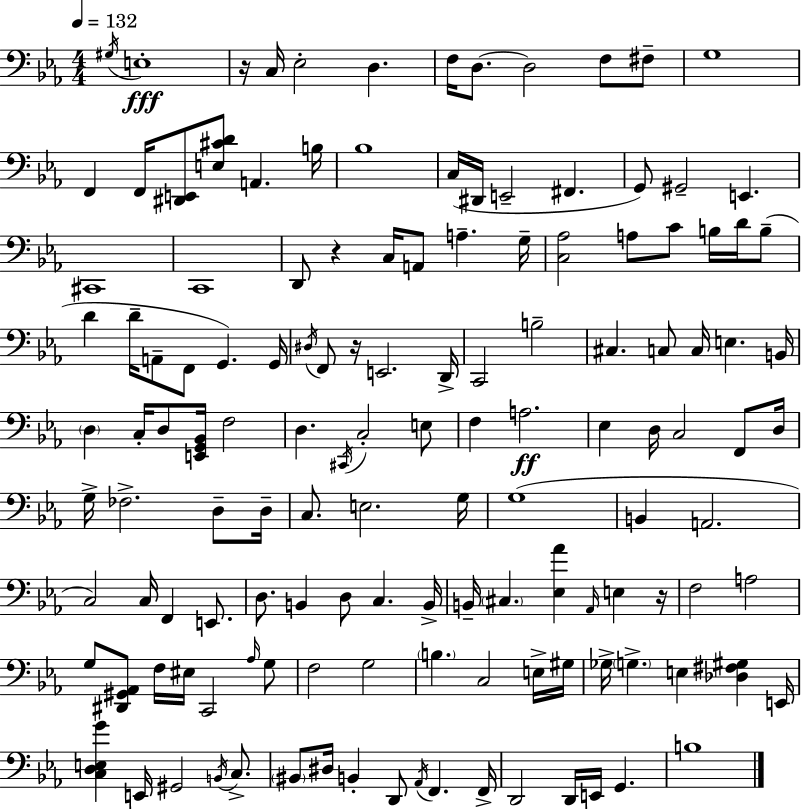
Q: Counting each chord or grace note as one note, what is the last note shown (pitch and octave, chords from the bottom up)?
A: B3